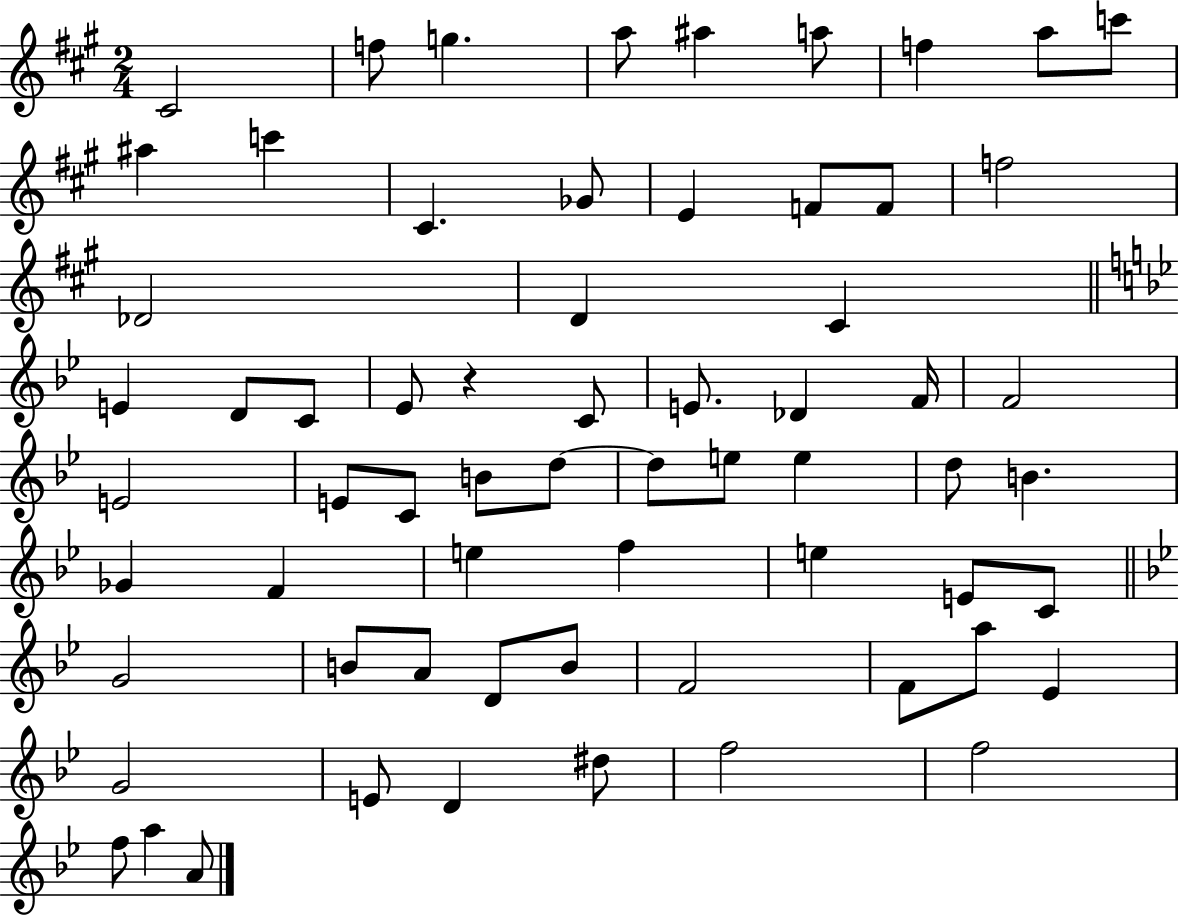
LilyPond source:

{
  \clef treble
  \numericTimeSignature
  \time 2/4
  \key a \major
  cis'2 | f''8 g''4. | a''8 ais''4 a''8 | f''4 a''8 c'''8 | \break ais''4 c'''4 | cis'4. ges'8 | e'4 f'8 f'8 | f''2 | \break des'2 | d'4 cis'4 | \bar "||" \break \key bes \major e'4 d'8 c'8 | ees'8 r4 c'8 | e'8. des'4 f'16 | f'2 | \break e'2 | e'8 c'8 b'8 d''8~ | d''8 e''8 e''4 | d''8 b'4. | \break ges'4 f'4 | e''4 f''4 | e''4 e'8 c'8 | \bar "||" \break \key bes \major g'2 | b'8 a'8 d'8 b'8 | f'2 | f'8 a''8 ees'4 | \break g'2 | e'8 d'4 dis''8 | f''2 | f''2 | \break f''8 a''4 a'8 | \bar "|."
}